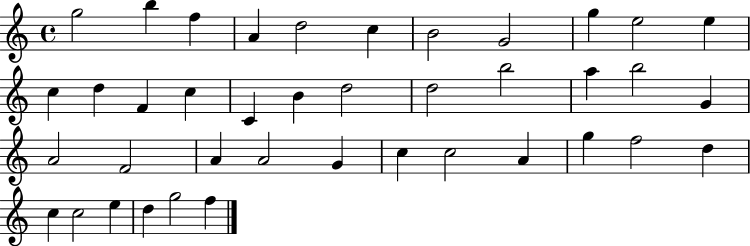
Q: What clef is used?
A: treble